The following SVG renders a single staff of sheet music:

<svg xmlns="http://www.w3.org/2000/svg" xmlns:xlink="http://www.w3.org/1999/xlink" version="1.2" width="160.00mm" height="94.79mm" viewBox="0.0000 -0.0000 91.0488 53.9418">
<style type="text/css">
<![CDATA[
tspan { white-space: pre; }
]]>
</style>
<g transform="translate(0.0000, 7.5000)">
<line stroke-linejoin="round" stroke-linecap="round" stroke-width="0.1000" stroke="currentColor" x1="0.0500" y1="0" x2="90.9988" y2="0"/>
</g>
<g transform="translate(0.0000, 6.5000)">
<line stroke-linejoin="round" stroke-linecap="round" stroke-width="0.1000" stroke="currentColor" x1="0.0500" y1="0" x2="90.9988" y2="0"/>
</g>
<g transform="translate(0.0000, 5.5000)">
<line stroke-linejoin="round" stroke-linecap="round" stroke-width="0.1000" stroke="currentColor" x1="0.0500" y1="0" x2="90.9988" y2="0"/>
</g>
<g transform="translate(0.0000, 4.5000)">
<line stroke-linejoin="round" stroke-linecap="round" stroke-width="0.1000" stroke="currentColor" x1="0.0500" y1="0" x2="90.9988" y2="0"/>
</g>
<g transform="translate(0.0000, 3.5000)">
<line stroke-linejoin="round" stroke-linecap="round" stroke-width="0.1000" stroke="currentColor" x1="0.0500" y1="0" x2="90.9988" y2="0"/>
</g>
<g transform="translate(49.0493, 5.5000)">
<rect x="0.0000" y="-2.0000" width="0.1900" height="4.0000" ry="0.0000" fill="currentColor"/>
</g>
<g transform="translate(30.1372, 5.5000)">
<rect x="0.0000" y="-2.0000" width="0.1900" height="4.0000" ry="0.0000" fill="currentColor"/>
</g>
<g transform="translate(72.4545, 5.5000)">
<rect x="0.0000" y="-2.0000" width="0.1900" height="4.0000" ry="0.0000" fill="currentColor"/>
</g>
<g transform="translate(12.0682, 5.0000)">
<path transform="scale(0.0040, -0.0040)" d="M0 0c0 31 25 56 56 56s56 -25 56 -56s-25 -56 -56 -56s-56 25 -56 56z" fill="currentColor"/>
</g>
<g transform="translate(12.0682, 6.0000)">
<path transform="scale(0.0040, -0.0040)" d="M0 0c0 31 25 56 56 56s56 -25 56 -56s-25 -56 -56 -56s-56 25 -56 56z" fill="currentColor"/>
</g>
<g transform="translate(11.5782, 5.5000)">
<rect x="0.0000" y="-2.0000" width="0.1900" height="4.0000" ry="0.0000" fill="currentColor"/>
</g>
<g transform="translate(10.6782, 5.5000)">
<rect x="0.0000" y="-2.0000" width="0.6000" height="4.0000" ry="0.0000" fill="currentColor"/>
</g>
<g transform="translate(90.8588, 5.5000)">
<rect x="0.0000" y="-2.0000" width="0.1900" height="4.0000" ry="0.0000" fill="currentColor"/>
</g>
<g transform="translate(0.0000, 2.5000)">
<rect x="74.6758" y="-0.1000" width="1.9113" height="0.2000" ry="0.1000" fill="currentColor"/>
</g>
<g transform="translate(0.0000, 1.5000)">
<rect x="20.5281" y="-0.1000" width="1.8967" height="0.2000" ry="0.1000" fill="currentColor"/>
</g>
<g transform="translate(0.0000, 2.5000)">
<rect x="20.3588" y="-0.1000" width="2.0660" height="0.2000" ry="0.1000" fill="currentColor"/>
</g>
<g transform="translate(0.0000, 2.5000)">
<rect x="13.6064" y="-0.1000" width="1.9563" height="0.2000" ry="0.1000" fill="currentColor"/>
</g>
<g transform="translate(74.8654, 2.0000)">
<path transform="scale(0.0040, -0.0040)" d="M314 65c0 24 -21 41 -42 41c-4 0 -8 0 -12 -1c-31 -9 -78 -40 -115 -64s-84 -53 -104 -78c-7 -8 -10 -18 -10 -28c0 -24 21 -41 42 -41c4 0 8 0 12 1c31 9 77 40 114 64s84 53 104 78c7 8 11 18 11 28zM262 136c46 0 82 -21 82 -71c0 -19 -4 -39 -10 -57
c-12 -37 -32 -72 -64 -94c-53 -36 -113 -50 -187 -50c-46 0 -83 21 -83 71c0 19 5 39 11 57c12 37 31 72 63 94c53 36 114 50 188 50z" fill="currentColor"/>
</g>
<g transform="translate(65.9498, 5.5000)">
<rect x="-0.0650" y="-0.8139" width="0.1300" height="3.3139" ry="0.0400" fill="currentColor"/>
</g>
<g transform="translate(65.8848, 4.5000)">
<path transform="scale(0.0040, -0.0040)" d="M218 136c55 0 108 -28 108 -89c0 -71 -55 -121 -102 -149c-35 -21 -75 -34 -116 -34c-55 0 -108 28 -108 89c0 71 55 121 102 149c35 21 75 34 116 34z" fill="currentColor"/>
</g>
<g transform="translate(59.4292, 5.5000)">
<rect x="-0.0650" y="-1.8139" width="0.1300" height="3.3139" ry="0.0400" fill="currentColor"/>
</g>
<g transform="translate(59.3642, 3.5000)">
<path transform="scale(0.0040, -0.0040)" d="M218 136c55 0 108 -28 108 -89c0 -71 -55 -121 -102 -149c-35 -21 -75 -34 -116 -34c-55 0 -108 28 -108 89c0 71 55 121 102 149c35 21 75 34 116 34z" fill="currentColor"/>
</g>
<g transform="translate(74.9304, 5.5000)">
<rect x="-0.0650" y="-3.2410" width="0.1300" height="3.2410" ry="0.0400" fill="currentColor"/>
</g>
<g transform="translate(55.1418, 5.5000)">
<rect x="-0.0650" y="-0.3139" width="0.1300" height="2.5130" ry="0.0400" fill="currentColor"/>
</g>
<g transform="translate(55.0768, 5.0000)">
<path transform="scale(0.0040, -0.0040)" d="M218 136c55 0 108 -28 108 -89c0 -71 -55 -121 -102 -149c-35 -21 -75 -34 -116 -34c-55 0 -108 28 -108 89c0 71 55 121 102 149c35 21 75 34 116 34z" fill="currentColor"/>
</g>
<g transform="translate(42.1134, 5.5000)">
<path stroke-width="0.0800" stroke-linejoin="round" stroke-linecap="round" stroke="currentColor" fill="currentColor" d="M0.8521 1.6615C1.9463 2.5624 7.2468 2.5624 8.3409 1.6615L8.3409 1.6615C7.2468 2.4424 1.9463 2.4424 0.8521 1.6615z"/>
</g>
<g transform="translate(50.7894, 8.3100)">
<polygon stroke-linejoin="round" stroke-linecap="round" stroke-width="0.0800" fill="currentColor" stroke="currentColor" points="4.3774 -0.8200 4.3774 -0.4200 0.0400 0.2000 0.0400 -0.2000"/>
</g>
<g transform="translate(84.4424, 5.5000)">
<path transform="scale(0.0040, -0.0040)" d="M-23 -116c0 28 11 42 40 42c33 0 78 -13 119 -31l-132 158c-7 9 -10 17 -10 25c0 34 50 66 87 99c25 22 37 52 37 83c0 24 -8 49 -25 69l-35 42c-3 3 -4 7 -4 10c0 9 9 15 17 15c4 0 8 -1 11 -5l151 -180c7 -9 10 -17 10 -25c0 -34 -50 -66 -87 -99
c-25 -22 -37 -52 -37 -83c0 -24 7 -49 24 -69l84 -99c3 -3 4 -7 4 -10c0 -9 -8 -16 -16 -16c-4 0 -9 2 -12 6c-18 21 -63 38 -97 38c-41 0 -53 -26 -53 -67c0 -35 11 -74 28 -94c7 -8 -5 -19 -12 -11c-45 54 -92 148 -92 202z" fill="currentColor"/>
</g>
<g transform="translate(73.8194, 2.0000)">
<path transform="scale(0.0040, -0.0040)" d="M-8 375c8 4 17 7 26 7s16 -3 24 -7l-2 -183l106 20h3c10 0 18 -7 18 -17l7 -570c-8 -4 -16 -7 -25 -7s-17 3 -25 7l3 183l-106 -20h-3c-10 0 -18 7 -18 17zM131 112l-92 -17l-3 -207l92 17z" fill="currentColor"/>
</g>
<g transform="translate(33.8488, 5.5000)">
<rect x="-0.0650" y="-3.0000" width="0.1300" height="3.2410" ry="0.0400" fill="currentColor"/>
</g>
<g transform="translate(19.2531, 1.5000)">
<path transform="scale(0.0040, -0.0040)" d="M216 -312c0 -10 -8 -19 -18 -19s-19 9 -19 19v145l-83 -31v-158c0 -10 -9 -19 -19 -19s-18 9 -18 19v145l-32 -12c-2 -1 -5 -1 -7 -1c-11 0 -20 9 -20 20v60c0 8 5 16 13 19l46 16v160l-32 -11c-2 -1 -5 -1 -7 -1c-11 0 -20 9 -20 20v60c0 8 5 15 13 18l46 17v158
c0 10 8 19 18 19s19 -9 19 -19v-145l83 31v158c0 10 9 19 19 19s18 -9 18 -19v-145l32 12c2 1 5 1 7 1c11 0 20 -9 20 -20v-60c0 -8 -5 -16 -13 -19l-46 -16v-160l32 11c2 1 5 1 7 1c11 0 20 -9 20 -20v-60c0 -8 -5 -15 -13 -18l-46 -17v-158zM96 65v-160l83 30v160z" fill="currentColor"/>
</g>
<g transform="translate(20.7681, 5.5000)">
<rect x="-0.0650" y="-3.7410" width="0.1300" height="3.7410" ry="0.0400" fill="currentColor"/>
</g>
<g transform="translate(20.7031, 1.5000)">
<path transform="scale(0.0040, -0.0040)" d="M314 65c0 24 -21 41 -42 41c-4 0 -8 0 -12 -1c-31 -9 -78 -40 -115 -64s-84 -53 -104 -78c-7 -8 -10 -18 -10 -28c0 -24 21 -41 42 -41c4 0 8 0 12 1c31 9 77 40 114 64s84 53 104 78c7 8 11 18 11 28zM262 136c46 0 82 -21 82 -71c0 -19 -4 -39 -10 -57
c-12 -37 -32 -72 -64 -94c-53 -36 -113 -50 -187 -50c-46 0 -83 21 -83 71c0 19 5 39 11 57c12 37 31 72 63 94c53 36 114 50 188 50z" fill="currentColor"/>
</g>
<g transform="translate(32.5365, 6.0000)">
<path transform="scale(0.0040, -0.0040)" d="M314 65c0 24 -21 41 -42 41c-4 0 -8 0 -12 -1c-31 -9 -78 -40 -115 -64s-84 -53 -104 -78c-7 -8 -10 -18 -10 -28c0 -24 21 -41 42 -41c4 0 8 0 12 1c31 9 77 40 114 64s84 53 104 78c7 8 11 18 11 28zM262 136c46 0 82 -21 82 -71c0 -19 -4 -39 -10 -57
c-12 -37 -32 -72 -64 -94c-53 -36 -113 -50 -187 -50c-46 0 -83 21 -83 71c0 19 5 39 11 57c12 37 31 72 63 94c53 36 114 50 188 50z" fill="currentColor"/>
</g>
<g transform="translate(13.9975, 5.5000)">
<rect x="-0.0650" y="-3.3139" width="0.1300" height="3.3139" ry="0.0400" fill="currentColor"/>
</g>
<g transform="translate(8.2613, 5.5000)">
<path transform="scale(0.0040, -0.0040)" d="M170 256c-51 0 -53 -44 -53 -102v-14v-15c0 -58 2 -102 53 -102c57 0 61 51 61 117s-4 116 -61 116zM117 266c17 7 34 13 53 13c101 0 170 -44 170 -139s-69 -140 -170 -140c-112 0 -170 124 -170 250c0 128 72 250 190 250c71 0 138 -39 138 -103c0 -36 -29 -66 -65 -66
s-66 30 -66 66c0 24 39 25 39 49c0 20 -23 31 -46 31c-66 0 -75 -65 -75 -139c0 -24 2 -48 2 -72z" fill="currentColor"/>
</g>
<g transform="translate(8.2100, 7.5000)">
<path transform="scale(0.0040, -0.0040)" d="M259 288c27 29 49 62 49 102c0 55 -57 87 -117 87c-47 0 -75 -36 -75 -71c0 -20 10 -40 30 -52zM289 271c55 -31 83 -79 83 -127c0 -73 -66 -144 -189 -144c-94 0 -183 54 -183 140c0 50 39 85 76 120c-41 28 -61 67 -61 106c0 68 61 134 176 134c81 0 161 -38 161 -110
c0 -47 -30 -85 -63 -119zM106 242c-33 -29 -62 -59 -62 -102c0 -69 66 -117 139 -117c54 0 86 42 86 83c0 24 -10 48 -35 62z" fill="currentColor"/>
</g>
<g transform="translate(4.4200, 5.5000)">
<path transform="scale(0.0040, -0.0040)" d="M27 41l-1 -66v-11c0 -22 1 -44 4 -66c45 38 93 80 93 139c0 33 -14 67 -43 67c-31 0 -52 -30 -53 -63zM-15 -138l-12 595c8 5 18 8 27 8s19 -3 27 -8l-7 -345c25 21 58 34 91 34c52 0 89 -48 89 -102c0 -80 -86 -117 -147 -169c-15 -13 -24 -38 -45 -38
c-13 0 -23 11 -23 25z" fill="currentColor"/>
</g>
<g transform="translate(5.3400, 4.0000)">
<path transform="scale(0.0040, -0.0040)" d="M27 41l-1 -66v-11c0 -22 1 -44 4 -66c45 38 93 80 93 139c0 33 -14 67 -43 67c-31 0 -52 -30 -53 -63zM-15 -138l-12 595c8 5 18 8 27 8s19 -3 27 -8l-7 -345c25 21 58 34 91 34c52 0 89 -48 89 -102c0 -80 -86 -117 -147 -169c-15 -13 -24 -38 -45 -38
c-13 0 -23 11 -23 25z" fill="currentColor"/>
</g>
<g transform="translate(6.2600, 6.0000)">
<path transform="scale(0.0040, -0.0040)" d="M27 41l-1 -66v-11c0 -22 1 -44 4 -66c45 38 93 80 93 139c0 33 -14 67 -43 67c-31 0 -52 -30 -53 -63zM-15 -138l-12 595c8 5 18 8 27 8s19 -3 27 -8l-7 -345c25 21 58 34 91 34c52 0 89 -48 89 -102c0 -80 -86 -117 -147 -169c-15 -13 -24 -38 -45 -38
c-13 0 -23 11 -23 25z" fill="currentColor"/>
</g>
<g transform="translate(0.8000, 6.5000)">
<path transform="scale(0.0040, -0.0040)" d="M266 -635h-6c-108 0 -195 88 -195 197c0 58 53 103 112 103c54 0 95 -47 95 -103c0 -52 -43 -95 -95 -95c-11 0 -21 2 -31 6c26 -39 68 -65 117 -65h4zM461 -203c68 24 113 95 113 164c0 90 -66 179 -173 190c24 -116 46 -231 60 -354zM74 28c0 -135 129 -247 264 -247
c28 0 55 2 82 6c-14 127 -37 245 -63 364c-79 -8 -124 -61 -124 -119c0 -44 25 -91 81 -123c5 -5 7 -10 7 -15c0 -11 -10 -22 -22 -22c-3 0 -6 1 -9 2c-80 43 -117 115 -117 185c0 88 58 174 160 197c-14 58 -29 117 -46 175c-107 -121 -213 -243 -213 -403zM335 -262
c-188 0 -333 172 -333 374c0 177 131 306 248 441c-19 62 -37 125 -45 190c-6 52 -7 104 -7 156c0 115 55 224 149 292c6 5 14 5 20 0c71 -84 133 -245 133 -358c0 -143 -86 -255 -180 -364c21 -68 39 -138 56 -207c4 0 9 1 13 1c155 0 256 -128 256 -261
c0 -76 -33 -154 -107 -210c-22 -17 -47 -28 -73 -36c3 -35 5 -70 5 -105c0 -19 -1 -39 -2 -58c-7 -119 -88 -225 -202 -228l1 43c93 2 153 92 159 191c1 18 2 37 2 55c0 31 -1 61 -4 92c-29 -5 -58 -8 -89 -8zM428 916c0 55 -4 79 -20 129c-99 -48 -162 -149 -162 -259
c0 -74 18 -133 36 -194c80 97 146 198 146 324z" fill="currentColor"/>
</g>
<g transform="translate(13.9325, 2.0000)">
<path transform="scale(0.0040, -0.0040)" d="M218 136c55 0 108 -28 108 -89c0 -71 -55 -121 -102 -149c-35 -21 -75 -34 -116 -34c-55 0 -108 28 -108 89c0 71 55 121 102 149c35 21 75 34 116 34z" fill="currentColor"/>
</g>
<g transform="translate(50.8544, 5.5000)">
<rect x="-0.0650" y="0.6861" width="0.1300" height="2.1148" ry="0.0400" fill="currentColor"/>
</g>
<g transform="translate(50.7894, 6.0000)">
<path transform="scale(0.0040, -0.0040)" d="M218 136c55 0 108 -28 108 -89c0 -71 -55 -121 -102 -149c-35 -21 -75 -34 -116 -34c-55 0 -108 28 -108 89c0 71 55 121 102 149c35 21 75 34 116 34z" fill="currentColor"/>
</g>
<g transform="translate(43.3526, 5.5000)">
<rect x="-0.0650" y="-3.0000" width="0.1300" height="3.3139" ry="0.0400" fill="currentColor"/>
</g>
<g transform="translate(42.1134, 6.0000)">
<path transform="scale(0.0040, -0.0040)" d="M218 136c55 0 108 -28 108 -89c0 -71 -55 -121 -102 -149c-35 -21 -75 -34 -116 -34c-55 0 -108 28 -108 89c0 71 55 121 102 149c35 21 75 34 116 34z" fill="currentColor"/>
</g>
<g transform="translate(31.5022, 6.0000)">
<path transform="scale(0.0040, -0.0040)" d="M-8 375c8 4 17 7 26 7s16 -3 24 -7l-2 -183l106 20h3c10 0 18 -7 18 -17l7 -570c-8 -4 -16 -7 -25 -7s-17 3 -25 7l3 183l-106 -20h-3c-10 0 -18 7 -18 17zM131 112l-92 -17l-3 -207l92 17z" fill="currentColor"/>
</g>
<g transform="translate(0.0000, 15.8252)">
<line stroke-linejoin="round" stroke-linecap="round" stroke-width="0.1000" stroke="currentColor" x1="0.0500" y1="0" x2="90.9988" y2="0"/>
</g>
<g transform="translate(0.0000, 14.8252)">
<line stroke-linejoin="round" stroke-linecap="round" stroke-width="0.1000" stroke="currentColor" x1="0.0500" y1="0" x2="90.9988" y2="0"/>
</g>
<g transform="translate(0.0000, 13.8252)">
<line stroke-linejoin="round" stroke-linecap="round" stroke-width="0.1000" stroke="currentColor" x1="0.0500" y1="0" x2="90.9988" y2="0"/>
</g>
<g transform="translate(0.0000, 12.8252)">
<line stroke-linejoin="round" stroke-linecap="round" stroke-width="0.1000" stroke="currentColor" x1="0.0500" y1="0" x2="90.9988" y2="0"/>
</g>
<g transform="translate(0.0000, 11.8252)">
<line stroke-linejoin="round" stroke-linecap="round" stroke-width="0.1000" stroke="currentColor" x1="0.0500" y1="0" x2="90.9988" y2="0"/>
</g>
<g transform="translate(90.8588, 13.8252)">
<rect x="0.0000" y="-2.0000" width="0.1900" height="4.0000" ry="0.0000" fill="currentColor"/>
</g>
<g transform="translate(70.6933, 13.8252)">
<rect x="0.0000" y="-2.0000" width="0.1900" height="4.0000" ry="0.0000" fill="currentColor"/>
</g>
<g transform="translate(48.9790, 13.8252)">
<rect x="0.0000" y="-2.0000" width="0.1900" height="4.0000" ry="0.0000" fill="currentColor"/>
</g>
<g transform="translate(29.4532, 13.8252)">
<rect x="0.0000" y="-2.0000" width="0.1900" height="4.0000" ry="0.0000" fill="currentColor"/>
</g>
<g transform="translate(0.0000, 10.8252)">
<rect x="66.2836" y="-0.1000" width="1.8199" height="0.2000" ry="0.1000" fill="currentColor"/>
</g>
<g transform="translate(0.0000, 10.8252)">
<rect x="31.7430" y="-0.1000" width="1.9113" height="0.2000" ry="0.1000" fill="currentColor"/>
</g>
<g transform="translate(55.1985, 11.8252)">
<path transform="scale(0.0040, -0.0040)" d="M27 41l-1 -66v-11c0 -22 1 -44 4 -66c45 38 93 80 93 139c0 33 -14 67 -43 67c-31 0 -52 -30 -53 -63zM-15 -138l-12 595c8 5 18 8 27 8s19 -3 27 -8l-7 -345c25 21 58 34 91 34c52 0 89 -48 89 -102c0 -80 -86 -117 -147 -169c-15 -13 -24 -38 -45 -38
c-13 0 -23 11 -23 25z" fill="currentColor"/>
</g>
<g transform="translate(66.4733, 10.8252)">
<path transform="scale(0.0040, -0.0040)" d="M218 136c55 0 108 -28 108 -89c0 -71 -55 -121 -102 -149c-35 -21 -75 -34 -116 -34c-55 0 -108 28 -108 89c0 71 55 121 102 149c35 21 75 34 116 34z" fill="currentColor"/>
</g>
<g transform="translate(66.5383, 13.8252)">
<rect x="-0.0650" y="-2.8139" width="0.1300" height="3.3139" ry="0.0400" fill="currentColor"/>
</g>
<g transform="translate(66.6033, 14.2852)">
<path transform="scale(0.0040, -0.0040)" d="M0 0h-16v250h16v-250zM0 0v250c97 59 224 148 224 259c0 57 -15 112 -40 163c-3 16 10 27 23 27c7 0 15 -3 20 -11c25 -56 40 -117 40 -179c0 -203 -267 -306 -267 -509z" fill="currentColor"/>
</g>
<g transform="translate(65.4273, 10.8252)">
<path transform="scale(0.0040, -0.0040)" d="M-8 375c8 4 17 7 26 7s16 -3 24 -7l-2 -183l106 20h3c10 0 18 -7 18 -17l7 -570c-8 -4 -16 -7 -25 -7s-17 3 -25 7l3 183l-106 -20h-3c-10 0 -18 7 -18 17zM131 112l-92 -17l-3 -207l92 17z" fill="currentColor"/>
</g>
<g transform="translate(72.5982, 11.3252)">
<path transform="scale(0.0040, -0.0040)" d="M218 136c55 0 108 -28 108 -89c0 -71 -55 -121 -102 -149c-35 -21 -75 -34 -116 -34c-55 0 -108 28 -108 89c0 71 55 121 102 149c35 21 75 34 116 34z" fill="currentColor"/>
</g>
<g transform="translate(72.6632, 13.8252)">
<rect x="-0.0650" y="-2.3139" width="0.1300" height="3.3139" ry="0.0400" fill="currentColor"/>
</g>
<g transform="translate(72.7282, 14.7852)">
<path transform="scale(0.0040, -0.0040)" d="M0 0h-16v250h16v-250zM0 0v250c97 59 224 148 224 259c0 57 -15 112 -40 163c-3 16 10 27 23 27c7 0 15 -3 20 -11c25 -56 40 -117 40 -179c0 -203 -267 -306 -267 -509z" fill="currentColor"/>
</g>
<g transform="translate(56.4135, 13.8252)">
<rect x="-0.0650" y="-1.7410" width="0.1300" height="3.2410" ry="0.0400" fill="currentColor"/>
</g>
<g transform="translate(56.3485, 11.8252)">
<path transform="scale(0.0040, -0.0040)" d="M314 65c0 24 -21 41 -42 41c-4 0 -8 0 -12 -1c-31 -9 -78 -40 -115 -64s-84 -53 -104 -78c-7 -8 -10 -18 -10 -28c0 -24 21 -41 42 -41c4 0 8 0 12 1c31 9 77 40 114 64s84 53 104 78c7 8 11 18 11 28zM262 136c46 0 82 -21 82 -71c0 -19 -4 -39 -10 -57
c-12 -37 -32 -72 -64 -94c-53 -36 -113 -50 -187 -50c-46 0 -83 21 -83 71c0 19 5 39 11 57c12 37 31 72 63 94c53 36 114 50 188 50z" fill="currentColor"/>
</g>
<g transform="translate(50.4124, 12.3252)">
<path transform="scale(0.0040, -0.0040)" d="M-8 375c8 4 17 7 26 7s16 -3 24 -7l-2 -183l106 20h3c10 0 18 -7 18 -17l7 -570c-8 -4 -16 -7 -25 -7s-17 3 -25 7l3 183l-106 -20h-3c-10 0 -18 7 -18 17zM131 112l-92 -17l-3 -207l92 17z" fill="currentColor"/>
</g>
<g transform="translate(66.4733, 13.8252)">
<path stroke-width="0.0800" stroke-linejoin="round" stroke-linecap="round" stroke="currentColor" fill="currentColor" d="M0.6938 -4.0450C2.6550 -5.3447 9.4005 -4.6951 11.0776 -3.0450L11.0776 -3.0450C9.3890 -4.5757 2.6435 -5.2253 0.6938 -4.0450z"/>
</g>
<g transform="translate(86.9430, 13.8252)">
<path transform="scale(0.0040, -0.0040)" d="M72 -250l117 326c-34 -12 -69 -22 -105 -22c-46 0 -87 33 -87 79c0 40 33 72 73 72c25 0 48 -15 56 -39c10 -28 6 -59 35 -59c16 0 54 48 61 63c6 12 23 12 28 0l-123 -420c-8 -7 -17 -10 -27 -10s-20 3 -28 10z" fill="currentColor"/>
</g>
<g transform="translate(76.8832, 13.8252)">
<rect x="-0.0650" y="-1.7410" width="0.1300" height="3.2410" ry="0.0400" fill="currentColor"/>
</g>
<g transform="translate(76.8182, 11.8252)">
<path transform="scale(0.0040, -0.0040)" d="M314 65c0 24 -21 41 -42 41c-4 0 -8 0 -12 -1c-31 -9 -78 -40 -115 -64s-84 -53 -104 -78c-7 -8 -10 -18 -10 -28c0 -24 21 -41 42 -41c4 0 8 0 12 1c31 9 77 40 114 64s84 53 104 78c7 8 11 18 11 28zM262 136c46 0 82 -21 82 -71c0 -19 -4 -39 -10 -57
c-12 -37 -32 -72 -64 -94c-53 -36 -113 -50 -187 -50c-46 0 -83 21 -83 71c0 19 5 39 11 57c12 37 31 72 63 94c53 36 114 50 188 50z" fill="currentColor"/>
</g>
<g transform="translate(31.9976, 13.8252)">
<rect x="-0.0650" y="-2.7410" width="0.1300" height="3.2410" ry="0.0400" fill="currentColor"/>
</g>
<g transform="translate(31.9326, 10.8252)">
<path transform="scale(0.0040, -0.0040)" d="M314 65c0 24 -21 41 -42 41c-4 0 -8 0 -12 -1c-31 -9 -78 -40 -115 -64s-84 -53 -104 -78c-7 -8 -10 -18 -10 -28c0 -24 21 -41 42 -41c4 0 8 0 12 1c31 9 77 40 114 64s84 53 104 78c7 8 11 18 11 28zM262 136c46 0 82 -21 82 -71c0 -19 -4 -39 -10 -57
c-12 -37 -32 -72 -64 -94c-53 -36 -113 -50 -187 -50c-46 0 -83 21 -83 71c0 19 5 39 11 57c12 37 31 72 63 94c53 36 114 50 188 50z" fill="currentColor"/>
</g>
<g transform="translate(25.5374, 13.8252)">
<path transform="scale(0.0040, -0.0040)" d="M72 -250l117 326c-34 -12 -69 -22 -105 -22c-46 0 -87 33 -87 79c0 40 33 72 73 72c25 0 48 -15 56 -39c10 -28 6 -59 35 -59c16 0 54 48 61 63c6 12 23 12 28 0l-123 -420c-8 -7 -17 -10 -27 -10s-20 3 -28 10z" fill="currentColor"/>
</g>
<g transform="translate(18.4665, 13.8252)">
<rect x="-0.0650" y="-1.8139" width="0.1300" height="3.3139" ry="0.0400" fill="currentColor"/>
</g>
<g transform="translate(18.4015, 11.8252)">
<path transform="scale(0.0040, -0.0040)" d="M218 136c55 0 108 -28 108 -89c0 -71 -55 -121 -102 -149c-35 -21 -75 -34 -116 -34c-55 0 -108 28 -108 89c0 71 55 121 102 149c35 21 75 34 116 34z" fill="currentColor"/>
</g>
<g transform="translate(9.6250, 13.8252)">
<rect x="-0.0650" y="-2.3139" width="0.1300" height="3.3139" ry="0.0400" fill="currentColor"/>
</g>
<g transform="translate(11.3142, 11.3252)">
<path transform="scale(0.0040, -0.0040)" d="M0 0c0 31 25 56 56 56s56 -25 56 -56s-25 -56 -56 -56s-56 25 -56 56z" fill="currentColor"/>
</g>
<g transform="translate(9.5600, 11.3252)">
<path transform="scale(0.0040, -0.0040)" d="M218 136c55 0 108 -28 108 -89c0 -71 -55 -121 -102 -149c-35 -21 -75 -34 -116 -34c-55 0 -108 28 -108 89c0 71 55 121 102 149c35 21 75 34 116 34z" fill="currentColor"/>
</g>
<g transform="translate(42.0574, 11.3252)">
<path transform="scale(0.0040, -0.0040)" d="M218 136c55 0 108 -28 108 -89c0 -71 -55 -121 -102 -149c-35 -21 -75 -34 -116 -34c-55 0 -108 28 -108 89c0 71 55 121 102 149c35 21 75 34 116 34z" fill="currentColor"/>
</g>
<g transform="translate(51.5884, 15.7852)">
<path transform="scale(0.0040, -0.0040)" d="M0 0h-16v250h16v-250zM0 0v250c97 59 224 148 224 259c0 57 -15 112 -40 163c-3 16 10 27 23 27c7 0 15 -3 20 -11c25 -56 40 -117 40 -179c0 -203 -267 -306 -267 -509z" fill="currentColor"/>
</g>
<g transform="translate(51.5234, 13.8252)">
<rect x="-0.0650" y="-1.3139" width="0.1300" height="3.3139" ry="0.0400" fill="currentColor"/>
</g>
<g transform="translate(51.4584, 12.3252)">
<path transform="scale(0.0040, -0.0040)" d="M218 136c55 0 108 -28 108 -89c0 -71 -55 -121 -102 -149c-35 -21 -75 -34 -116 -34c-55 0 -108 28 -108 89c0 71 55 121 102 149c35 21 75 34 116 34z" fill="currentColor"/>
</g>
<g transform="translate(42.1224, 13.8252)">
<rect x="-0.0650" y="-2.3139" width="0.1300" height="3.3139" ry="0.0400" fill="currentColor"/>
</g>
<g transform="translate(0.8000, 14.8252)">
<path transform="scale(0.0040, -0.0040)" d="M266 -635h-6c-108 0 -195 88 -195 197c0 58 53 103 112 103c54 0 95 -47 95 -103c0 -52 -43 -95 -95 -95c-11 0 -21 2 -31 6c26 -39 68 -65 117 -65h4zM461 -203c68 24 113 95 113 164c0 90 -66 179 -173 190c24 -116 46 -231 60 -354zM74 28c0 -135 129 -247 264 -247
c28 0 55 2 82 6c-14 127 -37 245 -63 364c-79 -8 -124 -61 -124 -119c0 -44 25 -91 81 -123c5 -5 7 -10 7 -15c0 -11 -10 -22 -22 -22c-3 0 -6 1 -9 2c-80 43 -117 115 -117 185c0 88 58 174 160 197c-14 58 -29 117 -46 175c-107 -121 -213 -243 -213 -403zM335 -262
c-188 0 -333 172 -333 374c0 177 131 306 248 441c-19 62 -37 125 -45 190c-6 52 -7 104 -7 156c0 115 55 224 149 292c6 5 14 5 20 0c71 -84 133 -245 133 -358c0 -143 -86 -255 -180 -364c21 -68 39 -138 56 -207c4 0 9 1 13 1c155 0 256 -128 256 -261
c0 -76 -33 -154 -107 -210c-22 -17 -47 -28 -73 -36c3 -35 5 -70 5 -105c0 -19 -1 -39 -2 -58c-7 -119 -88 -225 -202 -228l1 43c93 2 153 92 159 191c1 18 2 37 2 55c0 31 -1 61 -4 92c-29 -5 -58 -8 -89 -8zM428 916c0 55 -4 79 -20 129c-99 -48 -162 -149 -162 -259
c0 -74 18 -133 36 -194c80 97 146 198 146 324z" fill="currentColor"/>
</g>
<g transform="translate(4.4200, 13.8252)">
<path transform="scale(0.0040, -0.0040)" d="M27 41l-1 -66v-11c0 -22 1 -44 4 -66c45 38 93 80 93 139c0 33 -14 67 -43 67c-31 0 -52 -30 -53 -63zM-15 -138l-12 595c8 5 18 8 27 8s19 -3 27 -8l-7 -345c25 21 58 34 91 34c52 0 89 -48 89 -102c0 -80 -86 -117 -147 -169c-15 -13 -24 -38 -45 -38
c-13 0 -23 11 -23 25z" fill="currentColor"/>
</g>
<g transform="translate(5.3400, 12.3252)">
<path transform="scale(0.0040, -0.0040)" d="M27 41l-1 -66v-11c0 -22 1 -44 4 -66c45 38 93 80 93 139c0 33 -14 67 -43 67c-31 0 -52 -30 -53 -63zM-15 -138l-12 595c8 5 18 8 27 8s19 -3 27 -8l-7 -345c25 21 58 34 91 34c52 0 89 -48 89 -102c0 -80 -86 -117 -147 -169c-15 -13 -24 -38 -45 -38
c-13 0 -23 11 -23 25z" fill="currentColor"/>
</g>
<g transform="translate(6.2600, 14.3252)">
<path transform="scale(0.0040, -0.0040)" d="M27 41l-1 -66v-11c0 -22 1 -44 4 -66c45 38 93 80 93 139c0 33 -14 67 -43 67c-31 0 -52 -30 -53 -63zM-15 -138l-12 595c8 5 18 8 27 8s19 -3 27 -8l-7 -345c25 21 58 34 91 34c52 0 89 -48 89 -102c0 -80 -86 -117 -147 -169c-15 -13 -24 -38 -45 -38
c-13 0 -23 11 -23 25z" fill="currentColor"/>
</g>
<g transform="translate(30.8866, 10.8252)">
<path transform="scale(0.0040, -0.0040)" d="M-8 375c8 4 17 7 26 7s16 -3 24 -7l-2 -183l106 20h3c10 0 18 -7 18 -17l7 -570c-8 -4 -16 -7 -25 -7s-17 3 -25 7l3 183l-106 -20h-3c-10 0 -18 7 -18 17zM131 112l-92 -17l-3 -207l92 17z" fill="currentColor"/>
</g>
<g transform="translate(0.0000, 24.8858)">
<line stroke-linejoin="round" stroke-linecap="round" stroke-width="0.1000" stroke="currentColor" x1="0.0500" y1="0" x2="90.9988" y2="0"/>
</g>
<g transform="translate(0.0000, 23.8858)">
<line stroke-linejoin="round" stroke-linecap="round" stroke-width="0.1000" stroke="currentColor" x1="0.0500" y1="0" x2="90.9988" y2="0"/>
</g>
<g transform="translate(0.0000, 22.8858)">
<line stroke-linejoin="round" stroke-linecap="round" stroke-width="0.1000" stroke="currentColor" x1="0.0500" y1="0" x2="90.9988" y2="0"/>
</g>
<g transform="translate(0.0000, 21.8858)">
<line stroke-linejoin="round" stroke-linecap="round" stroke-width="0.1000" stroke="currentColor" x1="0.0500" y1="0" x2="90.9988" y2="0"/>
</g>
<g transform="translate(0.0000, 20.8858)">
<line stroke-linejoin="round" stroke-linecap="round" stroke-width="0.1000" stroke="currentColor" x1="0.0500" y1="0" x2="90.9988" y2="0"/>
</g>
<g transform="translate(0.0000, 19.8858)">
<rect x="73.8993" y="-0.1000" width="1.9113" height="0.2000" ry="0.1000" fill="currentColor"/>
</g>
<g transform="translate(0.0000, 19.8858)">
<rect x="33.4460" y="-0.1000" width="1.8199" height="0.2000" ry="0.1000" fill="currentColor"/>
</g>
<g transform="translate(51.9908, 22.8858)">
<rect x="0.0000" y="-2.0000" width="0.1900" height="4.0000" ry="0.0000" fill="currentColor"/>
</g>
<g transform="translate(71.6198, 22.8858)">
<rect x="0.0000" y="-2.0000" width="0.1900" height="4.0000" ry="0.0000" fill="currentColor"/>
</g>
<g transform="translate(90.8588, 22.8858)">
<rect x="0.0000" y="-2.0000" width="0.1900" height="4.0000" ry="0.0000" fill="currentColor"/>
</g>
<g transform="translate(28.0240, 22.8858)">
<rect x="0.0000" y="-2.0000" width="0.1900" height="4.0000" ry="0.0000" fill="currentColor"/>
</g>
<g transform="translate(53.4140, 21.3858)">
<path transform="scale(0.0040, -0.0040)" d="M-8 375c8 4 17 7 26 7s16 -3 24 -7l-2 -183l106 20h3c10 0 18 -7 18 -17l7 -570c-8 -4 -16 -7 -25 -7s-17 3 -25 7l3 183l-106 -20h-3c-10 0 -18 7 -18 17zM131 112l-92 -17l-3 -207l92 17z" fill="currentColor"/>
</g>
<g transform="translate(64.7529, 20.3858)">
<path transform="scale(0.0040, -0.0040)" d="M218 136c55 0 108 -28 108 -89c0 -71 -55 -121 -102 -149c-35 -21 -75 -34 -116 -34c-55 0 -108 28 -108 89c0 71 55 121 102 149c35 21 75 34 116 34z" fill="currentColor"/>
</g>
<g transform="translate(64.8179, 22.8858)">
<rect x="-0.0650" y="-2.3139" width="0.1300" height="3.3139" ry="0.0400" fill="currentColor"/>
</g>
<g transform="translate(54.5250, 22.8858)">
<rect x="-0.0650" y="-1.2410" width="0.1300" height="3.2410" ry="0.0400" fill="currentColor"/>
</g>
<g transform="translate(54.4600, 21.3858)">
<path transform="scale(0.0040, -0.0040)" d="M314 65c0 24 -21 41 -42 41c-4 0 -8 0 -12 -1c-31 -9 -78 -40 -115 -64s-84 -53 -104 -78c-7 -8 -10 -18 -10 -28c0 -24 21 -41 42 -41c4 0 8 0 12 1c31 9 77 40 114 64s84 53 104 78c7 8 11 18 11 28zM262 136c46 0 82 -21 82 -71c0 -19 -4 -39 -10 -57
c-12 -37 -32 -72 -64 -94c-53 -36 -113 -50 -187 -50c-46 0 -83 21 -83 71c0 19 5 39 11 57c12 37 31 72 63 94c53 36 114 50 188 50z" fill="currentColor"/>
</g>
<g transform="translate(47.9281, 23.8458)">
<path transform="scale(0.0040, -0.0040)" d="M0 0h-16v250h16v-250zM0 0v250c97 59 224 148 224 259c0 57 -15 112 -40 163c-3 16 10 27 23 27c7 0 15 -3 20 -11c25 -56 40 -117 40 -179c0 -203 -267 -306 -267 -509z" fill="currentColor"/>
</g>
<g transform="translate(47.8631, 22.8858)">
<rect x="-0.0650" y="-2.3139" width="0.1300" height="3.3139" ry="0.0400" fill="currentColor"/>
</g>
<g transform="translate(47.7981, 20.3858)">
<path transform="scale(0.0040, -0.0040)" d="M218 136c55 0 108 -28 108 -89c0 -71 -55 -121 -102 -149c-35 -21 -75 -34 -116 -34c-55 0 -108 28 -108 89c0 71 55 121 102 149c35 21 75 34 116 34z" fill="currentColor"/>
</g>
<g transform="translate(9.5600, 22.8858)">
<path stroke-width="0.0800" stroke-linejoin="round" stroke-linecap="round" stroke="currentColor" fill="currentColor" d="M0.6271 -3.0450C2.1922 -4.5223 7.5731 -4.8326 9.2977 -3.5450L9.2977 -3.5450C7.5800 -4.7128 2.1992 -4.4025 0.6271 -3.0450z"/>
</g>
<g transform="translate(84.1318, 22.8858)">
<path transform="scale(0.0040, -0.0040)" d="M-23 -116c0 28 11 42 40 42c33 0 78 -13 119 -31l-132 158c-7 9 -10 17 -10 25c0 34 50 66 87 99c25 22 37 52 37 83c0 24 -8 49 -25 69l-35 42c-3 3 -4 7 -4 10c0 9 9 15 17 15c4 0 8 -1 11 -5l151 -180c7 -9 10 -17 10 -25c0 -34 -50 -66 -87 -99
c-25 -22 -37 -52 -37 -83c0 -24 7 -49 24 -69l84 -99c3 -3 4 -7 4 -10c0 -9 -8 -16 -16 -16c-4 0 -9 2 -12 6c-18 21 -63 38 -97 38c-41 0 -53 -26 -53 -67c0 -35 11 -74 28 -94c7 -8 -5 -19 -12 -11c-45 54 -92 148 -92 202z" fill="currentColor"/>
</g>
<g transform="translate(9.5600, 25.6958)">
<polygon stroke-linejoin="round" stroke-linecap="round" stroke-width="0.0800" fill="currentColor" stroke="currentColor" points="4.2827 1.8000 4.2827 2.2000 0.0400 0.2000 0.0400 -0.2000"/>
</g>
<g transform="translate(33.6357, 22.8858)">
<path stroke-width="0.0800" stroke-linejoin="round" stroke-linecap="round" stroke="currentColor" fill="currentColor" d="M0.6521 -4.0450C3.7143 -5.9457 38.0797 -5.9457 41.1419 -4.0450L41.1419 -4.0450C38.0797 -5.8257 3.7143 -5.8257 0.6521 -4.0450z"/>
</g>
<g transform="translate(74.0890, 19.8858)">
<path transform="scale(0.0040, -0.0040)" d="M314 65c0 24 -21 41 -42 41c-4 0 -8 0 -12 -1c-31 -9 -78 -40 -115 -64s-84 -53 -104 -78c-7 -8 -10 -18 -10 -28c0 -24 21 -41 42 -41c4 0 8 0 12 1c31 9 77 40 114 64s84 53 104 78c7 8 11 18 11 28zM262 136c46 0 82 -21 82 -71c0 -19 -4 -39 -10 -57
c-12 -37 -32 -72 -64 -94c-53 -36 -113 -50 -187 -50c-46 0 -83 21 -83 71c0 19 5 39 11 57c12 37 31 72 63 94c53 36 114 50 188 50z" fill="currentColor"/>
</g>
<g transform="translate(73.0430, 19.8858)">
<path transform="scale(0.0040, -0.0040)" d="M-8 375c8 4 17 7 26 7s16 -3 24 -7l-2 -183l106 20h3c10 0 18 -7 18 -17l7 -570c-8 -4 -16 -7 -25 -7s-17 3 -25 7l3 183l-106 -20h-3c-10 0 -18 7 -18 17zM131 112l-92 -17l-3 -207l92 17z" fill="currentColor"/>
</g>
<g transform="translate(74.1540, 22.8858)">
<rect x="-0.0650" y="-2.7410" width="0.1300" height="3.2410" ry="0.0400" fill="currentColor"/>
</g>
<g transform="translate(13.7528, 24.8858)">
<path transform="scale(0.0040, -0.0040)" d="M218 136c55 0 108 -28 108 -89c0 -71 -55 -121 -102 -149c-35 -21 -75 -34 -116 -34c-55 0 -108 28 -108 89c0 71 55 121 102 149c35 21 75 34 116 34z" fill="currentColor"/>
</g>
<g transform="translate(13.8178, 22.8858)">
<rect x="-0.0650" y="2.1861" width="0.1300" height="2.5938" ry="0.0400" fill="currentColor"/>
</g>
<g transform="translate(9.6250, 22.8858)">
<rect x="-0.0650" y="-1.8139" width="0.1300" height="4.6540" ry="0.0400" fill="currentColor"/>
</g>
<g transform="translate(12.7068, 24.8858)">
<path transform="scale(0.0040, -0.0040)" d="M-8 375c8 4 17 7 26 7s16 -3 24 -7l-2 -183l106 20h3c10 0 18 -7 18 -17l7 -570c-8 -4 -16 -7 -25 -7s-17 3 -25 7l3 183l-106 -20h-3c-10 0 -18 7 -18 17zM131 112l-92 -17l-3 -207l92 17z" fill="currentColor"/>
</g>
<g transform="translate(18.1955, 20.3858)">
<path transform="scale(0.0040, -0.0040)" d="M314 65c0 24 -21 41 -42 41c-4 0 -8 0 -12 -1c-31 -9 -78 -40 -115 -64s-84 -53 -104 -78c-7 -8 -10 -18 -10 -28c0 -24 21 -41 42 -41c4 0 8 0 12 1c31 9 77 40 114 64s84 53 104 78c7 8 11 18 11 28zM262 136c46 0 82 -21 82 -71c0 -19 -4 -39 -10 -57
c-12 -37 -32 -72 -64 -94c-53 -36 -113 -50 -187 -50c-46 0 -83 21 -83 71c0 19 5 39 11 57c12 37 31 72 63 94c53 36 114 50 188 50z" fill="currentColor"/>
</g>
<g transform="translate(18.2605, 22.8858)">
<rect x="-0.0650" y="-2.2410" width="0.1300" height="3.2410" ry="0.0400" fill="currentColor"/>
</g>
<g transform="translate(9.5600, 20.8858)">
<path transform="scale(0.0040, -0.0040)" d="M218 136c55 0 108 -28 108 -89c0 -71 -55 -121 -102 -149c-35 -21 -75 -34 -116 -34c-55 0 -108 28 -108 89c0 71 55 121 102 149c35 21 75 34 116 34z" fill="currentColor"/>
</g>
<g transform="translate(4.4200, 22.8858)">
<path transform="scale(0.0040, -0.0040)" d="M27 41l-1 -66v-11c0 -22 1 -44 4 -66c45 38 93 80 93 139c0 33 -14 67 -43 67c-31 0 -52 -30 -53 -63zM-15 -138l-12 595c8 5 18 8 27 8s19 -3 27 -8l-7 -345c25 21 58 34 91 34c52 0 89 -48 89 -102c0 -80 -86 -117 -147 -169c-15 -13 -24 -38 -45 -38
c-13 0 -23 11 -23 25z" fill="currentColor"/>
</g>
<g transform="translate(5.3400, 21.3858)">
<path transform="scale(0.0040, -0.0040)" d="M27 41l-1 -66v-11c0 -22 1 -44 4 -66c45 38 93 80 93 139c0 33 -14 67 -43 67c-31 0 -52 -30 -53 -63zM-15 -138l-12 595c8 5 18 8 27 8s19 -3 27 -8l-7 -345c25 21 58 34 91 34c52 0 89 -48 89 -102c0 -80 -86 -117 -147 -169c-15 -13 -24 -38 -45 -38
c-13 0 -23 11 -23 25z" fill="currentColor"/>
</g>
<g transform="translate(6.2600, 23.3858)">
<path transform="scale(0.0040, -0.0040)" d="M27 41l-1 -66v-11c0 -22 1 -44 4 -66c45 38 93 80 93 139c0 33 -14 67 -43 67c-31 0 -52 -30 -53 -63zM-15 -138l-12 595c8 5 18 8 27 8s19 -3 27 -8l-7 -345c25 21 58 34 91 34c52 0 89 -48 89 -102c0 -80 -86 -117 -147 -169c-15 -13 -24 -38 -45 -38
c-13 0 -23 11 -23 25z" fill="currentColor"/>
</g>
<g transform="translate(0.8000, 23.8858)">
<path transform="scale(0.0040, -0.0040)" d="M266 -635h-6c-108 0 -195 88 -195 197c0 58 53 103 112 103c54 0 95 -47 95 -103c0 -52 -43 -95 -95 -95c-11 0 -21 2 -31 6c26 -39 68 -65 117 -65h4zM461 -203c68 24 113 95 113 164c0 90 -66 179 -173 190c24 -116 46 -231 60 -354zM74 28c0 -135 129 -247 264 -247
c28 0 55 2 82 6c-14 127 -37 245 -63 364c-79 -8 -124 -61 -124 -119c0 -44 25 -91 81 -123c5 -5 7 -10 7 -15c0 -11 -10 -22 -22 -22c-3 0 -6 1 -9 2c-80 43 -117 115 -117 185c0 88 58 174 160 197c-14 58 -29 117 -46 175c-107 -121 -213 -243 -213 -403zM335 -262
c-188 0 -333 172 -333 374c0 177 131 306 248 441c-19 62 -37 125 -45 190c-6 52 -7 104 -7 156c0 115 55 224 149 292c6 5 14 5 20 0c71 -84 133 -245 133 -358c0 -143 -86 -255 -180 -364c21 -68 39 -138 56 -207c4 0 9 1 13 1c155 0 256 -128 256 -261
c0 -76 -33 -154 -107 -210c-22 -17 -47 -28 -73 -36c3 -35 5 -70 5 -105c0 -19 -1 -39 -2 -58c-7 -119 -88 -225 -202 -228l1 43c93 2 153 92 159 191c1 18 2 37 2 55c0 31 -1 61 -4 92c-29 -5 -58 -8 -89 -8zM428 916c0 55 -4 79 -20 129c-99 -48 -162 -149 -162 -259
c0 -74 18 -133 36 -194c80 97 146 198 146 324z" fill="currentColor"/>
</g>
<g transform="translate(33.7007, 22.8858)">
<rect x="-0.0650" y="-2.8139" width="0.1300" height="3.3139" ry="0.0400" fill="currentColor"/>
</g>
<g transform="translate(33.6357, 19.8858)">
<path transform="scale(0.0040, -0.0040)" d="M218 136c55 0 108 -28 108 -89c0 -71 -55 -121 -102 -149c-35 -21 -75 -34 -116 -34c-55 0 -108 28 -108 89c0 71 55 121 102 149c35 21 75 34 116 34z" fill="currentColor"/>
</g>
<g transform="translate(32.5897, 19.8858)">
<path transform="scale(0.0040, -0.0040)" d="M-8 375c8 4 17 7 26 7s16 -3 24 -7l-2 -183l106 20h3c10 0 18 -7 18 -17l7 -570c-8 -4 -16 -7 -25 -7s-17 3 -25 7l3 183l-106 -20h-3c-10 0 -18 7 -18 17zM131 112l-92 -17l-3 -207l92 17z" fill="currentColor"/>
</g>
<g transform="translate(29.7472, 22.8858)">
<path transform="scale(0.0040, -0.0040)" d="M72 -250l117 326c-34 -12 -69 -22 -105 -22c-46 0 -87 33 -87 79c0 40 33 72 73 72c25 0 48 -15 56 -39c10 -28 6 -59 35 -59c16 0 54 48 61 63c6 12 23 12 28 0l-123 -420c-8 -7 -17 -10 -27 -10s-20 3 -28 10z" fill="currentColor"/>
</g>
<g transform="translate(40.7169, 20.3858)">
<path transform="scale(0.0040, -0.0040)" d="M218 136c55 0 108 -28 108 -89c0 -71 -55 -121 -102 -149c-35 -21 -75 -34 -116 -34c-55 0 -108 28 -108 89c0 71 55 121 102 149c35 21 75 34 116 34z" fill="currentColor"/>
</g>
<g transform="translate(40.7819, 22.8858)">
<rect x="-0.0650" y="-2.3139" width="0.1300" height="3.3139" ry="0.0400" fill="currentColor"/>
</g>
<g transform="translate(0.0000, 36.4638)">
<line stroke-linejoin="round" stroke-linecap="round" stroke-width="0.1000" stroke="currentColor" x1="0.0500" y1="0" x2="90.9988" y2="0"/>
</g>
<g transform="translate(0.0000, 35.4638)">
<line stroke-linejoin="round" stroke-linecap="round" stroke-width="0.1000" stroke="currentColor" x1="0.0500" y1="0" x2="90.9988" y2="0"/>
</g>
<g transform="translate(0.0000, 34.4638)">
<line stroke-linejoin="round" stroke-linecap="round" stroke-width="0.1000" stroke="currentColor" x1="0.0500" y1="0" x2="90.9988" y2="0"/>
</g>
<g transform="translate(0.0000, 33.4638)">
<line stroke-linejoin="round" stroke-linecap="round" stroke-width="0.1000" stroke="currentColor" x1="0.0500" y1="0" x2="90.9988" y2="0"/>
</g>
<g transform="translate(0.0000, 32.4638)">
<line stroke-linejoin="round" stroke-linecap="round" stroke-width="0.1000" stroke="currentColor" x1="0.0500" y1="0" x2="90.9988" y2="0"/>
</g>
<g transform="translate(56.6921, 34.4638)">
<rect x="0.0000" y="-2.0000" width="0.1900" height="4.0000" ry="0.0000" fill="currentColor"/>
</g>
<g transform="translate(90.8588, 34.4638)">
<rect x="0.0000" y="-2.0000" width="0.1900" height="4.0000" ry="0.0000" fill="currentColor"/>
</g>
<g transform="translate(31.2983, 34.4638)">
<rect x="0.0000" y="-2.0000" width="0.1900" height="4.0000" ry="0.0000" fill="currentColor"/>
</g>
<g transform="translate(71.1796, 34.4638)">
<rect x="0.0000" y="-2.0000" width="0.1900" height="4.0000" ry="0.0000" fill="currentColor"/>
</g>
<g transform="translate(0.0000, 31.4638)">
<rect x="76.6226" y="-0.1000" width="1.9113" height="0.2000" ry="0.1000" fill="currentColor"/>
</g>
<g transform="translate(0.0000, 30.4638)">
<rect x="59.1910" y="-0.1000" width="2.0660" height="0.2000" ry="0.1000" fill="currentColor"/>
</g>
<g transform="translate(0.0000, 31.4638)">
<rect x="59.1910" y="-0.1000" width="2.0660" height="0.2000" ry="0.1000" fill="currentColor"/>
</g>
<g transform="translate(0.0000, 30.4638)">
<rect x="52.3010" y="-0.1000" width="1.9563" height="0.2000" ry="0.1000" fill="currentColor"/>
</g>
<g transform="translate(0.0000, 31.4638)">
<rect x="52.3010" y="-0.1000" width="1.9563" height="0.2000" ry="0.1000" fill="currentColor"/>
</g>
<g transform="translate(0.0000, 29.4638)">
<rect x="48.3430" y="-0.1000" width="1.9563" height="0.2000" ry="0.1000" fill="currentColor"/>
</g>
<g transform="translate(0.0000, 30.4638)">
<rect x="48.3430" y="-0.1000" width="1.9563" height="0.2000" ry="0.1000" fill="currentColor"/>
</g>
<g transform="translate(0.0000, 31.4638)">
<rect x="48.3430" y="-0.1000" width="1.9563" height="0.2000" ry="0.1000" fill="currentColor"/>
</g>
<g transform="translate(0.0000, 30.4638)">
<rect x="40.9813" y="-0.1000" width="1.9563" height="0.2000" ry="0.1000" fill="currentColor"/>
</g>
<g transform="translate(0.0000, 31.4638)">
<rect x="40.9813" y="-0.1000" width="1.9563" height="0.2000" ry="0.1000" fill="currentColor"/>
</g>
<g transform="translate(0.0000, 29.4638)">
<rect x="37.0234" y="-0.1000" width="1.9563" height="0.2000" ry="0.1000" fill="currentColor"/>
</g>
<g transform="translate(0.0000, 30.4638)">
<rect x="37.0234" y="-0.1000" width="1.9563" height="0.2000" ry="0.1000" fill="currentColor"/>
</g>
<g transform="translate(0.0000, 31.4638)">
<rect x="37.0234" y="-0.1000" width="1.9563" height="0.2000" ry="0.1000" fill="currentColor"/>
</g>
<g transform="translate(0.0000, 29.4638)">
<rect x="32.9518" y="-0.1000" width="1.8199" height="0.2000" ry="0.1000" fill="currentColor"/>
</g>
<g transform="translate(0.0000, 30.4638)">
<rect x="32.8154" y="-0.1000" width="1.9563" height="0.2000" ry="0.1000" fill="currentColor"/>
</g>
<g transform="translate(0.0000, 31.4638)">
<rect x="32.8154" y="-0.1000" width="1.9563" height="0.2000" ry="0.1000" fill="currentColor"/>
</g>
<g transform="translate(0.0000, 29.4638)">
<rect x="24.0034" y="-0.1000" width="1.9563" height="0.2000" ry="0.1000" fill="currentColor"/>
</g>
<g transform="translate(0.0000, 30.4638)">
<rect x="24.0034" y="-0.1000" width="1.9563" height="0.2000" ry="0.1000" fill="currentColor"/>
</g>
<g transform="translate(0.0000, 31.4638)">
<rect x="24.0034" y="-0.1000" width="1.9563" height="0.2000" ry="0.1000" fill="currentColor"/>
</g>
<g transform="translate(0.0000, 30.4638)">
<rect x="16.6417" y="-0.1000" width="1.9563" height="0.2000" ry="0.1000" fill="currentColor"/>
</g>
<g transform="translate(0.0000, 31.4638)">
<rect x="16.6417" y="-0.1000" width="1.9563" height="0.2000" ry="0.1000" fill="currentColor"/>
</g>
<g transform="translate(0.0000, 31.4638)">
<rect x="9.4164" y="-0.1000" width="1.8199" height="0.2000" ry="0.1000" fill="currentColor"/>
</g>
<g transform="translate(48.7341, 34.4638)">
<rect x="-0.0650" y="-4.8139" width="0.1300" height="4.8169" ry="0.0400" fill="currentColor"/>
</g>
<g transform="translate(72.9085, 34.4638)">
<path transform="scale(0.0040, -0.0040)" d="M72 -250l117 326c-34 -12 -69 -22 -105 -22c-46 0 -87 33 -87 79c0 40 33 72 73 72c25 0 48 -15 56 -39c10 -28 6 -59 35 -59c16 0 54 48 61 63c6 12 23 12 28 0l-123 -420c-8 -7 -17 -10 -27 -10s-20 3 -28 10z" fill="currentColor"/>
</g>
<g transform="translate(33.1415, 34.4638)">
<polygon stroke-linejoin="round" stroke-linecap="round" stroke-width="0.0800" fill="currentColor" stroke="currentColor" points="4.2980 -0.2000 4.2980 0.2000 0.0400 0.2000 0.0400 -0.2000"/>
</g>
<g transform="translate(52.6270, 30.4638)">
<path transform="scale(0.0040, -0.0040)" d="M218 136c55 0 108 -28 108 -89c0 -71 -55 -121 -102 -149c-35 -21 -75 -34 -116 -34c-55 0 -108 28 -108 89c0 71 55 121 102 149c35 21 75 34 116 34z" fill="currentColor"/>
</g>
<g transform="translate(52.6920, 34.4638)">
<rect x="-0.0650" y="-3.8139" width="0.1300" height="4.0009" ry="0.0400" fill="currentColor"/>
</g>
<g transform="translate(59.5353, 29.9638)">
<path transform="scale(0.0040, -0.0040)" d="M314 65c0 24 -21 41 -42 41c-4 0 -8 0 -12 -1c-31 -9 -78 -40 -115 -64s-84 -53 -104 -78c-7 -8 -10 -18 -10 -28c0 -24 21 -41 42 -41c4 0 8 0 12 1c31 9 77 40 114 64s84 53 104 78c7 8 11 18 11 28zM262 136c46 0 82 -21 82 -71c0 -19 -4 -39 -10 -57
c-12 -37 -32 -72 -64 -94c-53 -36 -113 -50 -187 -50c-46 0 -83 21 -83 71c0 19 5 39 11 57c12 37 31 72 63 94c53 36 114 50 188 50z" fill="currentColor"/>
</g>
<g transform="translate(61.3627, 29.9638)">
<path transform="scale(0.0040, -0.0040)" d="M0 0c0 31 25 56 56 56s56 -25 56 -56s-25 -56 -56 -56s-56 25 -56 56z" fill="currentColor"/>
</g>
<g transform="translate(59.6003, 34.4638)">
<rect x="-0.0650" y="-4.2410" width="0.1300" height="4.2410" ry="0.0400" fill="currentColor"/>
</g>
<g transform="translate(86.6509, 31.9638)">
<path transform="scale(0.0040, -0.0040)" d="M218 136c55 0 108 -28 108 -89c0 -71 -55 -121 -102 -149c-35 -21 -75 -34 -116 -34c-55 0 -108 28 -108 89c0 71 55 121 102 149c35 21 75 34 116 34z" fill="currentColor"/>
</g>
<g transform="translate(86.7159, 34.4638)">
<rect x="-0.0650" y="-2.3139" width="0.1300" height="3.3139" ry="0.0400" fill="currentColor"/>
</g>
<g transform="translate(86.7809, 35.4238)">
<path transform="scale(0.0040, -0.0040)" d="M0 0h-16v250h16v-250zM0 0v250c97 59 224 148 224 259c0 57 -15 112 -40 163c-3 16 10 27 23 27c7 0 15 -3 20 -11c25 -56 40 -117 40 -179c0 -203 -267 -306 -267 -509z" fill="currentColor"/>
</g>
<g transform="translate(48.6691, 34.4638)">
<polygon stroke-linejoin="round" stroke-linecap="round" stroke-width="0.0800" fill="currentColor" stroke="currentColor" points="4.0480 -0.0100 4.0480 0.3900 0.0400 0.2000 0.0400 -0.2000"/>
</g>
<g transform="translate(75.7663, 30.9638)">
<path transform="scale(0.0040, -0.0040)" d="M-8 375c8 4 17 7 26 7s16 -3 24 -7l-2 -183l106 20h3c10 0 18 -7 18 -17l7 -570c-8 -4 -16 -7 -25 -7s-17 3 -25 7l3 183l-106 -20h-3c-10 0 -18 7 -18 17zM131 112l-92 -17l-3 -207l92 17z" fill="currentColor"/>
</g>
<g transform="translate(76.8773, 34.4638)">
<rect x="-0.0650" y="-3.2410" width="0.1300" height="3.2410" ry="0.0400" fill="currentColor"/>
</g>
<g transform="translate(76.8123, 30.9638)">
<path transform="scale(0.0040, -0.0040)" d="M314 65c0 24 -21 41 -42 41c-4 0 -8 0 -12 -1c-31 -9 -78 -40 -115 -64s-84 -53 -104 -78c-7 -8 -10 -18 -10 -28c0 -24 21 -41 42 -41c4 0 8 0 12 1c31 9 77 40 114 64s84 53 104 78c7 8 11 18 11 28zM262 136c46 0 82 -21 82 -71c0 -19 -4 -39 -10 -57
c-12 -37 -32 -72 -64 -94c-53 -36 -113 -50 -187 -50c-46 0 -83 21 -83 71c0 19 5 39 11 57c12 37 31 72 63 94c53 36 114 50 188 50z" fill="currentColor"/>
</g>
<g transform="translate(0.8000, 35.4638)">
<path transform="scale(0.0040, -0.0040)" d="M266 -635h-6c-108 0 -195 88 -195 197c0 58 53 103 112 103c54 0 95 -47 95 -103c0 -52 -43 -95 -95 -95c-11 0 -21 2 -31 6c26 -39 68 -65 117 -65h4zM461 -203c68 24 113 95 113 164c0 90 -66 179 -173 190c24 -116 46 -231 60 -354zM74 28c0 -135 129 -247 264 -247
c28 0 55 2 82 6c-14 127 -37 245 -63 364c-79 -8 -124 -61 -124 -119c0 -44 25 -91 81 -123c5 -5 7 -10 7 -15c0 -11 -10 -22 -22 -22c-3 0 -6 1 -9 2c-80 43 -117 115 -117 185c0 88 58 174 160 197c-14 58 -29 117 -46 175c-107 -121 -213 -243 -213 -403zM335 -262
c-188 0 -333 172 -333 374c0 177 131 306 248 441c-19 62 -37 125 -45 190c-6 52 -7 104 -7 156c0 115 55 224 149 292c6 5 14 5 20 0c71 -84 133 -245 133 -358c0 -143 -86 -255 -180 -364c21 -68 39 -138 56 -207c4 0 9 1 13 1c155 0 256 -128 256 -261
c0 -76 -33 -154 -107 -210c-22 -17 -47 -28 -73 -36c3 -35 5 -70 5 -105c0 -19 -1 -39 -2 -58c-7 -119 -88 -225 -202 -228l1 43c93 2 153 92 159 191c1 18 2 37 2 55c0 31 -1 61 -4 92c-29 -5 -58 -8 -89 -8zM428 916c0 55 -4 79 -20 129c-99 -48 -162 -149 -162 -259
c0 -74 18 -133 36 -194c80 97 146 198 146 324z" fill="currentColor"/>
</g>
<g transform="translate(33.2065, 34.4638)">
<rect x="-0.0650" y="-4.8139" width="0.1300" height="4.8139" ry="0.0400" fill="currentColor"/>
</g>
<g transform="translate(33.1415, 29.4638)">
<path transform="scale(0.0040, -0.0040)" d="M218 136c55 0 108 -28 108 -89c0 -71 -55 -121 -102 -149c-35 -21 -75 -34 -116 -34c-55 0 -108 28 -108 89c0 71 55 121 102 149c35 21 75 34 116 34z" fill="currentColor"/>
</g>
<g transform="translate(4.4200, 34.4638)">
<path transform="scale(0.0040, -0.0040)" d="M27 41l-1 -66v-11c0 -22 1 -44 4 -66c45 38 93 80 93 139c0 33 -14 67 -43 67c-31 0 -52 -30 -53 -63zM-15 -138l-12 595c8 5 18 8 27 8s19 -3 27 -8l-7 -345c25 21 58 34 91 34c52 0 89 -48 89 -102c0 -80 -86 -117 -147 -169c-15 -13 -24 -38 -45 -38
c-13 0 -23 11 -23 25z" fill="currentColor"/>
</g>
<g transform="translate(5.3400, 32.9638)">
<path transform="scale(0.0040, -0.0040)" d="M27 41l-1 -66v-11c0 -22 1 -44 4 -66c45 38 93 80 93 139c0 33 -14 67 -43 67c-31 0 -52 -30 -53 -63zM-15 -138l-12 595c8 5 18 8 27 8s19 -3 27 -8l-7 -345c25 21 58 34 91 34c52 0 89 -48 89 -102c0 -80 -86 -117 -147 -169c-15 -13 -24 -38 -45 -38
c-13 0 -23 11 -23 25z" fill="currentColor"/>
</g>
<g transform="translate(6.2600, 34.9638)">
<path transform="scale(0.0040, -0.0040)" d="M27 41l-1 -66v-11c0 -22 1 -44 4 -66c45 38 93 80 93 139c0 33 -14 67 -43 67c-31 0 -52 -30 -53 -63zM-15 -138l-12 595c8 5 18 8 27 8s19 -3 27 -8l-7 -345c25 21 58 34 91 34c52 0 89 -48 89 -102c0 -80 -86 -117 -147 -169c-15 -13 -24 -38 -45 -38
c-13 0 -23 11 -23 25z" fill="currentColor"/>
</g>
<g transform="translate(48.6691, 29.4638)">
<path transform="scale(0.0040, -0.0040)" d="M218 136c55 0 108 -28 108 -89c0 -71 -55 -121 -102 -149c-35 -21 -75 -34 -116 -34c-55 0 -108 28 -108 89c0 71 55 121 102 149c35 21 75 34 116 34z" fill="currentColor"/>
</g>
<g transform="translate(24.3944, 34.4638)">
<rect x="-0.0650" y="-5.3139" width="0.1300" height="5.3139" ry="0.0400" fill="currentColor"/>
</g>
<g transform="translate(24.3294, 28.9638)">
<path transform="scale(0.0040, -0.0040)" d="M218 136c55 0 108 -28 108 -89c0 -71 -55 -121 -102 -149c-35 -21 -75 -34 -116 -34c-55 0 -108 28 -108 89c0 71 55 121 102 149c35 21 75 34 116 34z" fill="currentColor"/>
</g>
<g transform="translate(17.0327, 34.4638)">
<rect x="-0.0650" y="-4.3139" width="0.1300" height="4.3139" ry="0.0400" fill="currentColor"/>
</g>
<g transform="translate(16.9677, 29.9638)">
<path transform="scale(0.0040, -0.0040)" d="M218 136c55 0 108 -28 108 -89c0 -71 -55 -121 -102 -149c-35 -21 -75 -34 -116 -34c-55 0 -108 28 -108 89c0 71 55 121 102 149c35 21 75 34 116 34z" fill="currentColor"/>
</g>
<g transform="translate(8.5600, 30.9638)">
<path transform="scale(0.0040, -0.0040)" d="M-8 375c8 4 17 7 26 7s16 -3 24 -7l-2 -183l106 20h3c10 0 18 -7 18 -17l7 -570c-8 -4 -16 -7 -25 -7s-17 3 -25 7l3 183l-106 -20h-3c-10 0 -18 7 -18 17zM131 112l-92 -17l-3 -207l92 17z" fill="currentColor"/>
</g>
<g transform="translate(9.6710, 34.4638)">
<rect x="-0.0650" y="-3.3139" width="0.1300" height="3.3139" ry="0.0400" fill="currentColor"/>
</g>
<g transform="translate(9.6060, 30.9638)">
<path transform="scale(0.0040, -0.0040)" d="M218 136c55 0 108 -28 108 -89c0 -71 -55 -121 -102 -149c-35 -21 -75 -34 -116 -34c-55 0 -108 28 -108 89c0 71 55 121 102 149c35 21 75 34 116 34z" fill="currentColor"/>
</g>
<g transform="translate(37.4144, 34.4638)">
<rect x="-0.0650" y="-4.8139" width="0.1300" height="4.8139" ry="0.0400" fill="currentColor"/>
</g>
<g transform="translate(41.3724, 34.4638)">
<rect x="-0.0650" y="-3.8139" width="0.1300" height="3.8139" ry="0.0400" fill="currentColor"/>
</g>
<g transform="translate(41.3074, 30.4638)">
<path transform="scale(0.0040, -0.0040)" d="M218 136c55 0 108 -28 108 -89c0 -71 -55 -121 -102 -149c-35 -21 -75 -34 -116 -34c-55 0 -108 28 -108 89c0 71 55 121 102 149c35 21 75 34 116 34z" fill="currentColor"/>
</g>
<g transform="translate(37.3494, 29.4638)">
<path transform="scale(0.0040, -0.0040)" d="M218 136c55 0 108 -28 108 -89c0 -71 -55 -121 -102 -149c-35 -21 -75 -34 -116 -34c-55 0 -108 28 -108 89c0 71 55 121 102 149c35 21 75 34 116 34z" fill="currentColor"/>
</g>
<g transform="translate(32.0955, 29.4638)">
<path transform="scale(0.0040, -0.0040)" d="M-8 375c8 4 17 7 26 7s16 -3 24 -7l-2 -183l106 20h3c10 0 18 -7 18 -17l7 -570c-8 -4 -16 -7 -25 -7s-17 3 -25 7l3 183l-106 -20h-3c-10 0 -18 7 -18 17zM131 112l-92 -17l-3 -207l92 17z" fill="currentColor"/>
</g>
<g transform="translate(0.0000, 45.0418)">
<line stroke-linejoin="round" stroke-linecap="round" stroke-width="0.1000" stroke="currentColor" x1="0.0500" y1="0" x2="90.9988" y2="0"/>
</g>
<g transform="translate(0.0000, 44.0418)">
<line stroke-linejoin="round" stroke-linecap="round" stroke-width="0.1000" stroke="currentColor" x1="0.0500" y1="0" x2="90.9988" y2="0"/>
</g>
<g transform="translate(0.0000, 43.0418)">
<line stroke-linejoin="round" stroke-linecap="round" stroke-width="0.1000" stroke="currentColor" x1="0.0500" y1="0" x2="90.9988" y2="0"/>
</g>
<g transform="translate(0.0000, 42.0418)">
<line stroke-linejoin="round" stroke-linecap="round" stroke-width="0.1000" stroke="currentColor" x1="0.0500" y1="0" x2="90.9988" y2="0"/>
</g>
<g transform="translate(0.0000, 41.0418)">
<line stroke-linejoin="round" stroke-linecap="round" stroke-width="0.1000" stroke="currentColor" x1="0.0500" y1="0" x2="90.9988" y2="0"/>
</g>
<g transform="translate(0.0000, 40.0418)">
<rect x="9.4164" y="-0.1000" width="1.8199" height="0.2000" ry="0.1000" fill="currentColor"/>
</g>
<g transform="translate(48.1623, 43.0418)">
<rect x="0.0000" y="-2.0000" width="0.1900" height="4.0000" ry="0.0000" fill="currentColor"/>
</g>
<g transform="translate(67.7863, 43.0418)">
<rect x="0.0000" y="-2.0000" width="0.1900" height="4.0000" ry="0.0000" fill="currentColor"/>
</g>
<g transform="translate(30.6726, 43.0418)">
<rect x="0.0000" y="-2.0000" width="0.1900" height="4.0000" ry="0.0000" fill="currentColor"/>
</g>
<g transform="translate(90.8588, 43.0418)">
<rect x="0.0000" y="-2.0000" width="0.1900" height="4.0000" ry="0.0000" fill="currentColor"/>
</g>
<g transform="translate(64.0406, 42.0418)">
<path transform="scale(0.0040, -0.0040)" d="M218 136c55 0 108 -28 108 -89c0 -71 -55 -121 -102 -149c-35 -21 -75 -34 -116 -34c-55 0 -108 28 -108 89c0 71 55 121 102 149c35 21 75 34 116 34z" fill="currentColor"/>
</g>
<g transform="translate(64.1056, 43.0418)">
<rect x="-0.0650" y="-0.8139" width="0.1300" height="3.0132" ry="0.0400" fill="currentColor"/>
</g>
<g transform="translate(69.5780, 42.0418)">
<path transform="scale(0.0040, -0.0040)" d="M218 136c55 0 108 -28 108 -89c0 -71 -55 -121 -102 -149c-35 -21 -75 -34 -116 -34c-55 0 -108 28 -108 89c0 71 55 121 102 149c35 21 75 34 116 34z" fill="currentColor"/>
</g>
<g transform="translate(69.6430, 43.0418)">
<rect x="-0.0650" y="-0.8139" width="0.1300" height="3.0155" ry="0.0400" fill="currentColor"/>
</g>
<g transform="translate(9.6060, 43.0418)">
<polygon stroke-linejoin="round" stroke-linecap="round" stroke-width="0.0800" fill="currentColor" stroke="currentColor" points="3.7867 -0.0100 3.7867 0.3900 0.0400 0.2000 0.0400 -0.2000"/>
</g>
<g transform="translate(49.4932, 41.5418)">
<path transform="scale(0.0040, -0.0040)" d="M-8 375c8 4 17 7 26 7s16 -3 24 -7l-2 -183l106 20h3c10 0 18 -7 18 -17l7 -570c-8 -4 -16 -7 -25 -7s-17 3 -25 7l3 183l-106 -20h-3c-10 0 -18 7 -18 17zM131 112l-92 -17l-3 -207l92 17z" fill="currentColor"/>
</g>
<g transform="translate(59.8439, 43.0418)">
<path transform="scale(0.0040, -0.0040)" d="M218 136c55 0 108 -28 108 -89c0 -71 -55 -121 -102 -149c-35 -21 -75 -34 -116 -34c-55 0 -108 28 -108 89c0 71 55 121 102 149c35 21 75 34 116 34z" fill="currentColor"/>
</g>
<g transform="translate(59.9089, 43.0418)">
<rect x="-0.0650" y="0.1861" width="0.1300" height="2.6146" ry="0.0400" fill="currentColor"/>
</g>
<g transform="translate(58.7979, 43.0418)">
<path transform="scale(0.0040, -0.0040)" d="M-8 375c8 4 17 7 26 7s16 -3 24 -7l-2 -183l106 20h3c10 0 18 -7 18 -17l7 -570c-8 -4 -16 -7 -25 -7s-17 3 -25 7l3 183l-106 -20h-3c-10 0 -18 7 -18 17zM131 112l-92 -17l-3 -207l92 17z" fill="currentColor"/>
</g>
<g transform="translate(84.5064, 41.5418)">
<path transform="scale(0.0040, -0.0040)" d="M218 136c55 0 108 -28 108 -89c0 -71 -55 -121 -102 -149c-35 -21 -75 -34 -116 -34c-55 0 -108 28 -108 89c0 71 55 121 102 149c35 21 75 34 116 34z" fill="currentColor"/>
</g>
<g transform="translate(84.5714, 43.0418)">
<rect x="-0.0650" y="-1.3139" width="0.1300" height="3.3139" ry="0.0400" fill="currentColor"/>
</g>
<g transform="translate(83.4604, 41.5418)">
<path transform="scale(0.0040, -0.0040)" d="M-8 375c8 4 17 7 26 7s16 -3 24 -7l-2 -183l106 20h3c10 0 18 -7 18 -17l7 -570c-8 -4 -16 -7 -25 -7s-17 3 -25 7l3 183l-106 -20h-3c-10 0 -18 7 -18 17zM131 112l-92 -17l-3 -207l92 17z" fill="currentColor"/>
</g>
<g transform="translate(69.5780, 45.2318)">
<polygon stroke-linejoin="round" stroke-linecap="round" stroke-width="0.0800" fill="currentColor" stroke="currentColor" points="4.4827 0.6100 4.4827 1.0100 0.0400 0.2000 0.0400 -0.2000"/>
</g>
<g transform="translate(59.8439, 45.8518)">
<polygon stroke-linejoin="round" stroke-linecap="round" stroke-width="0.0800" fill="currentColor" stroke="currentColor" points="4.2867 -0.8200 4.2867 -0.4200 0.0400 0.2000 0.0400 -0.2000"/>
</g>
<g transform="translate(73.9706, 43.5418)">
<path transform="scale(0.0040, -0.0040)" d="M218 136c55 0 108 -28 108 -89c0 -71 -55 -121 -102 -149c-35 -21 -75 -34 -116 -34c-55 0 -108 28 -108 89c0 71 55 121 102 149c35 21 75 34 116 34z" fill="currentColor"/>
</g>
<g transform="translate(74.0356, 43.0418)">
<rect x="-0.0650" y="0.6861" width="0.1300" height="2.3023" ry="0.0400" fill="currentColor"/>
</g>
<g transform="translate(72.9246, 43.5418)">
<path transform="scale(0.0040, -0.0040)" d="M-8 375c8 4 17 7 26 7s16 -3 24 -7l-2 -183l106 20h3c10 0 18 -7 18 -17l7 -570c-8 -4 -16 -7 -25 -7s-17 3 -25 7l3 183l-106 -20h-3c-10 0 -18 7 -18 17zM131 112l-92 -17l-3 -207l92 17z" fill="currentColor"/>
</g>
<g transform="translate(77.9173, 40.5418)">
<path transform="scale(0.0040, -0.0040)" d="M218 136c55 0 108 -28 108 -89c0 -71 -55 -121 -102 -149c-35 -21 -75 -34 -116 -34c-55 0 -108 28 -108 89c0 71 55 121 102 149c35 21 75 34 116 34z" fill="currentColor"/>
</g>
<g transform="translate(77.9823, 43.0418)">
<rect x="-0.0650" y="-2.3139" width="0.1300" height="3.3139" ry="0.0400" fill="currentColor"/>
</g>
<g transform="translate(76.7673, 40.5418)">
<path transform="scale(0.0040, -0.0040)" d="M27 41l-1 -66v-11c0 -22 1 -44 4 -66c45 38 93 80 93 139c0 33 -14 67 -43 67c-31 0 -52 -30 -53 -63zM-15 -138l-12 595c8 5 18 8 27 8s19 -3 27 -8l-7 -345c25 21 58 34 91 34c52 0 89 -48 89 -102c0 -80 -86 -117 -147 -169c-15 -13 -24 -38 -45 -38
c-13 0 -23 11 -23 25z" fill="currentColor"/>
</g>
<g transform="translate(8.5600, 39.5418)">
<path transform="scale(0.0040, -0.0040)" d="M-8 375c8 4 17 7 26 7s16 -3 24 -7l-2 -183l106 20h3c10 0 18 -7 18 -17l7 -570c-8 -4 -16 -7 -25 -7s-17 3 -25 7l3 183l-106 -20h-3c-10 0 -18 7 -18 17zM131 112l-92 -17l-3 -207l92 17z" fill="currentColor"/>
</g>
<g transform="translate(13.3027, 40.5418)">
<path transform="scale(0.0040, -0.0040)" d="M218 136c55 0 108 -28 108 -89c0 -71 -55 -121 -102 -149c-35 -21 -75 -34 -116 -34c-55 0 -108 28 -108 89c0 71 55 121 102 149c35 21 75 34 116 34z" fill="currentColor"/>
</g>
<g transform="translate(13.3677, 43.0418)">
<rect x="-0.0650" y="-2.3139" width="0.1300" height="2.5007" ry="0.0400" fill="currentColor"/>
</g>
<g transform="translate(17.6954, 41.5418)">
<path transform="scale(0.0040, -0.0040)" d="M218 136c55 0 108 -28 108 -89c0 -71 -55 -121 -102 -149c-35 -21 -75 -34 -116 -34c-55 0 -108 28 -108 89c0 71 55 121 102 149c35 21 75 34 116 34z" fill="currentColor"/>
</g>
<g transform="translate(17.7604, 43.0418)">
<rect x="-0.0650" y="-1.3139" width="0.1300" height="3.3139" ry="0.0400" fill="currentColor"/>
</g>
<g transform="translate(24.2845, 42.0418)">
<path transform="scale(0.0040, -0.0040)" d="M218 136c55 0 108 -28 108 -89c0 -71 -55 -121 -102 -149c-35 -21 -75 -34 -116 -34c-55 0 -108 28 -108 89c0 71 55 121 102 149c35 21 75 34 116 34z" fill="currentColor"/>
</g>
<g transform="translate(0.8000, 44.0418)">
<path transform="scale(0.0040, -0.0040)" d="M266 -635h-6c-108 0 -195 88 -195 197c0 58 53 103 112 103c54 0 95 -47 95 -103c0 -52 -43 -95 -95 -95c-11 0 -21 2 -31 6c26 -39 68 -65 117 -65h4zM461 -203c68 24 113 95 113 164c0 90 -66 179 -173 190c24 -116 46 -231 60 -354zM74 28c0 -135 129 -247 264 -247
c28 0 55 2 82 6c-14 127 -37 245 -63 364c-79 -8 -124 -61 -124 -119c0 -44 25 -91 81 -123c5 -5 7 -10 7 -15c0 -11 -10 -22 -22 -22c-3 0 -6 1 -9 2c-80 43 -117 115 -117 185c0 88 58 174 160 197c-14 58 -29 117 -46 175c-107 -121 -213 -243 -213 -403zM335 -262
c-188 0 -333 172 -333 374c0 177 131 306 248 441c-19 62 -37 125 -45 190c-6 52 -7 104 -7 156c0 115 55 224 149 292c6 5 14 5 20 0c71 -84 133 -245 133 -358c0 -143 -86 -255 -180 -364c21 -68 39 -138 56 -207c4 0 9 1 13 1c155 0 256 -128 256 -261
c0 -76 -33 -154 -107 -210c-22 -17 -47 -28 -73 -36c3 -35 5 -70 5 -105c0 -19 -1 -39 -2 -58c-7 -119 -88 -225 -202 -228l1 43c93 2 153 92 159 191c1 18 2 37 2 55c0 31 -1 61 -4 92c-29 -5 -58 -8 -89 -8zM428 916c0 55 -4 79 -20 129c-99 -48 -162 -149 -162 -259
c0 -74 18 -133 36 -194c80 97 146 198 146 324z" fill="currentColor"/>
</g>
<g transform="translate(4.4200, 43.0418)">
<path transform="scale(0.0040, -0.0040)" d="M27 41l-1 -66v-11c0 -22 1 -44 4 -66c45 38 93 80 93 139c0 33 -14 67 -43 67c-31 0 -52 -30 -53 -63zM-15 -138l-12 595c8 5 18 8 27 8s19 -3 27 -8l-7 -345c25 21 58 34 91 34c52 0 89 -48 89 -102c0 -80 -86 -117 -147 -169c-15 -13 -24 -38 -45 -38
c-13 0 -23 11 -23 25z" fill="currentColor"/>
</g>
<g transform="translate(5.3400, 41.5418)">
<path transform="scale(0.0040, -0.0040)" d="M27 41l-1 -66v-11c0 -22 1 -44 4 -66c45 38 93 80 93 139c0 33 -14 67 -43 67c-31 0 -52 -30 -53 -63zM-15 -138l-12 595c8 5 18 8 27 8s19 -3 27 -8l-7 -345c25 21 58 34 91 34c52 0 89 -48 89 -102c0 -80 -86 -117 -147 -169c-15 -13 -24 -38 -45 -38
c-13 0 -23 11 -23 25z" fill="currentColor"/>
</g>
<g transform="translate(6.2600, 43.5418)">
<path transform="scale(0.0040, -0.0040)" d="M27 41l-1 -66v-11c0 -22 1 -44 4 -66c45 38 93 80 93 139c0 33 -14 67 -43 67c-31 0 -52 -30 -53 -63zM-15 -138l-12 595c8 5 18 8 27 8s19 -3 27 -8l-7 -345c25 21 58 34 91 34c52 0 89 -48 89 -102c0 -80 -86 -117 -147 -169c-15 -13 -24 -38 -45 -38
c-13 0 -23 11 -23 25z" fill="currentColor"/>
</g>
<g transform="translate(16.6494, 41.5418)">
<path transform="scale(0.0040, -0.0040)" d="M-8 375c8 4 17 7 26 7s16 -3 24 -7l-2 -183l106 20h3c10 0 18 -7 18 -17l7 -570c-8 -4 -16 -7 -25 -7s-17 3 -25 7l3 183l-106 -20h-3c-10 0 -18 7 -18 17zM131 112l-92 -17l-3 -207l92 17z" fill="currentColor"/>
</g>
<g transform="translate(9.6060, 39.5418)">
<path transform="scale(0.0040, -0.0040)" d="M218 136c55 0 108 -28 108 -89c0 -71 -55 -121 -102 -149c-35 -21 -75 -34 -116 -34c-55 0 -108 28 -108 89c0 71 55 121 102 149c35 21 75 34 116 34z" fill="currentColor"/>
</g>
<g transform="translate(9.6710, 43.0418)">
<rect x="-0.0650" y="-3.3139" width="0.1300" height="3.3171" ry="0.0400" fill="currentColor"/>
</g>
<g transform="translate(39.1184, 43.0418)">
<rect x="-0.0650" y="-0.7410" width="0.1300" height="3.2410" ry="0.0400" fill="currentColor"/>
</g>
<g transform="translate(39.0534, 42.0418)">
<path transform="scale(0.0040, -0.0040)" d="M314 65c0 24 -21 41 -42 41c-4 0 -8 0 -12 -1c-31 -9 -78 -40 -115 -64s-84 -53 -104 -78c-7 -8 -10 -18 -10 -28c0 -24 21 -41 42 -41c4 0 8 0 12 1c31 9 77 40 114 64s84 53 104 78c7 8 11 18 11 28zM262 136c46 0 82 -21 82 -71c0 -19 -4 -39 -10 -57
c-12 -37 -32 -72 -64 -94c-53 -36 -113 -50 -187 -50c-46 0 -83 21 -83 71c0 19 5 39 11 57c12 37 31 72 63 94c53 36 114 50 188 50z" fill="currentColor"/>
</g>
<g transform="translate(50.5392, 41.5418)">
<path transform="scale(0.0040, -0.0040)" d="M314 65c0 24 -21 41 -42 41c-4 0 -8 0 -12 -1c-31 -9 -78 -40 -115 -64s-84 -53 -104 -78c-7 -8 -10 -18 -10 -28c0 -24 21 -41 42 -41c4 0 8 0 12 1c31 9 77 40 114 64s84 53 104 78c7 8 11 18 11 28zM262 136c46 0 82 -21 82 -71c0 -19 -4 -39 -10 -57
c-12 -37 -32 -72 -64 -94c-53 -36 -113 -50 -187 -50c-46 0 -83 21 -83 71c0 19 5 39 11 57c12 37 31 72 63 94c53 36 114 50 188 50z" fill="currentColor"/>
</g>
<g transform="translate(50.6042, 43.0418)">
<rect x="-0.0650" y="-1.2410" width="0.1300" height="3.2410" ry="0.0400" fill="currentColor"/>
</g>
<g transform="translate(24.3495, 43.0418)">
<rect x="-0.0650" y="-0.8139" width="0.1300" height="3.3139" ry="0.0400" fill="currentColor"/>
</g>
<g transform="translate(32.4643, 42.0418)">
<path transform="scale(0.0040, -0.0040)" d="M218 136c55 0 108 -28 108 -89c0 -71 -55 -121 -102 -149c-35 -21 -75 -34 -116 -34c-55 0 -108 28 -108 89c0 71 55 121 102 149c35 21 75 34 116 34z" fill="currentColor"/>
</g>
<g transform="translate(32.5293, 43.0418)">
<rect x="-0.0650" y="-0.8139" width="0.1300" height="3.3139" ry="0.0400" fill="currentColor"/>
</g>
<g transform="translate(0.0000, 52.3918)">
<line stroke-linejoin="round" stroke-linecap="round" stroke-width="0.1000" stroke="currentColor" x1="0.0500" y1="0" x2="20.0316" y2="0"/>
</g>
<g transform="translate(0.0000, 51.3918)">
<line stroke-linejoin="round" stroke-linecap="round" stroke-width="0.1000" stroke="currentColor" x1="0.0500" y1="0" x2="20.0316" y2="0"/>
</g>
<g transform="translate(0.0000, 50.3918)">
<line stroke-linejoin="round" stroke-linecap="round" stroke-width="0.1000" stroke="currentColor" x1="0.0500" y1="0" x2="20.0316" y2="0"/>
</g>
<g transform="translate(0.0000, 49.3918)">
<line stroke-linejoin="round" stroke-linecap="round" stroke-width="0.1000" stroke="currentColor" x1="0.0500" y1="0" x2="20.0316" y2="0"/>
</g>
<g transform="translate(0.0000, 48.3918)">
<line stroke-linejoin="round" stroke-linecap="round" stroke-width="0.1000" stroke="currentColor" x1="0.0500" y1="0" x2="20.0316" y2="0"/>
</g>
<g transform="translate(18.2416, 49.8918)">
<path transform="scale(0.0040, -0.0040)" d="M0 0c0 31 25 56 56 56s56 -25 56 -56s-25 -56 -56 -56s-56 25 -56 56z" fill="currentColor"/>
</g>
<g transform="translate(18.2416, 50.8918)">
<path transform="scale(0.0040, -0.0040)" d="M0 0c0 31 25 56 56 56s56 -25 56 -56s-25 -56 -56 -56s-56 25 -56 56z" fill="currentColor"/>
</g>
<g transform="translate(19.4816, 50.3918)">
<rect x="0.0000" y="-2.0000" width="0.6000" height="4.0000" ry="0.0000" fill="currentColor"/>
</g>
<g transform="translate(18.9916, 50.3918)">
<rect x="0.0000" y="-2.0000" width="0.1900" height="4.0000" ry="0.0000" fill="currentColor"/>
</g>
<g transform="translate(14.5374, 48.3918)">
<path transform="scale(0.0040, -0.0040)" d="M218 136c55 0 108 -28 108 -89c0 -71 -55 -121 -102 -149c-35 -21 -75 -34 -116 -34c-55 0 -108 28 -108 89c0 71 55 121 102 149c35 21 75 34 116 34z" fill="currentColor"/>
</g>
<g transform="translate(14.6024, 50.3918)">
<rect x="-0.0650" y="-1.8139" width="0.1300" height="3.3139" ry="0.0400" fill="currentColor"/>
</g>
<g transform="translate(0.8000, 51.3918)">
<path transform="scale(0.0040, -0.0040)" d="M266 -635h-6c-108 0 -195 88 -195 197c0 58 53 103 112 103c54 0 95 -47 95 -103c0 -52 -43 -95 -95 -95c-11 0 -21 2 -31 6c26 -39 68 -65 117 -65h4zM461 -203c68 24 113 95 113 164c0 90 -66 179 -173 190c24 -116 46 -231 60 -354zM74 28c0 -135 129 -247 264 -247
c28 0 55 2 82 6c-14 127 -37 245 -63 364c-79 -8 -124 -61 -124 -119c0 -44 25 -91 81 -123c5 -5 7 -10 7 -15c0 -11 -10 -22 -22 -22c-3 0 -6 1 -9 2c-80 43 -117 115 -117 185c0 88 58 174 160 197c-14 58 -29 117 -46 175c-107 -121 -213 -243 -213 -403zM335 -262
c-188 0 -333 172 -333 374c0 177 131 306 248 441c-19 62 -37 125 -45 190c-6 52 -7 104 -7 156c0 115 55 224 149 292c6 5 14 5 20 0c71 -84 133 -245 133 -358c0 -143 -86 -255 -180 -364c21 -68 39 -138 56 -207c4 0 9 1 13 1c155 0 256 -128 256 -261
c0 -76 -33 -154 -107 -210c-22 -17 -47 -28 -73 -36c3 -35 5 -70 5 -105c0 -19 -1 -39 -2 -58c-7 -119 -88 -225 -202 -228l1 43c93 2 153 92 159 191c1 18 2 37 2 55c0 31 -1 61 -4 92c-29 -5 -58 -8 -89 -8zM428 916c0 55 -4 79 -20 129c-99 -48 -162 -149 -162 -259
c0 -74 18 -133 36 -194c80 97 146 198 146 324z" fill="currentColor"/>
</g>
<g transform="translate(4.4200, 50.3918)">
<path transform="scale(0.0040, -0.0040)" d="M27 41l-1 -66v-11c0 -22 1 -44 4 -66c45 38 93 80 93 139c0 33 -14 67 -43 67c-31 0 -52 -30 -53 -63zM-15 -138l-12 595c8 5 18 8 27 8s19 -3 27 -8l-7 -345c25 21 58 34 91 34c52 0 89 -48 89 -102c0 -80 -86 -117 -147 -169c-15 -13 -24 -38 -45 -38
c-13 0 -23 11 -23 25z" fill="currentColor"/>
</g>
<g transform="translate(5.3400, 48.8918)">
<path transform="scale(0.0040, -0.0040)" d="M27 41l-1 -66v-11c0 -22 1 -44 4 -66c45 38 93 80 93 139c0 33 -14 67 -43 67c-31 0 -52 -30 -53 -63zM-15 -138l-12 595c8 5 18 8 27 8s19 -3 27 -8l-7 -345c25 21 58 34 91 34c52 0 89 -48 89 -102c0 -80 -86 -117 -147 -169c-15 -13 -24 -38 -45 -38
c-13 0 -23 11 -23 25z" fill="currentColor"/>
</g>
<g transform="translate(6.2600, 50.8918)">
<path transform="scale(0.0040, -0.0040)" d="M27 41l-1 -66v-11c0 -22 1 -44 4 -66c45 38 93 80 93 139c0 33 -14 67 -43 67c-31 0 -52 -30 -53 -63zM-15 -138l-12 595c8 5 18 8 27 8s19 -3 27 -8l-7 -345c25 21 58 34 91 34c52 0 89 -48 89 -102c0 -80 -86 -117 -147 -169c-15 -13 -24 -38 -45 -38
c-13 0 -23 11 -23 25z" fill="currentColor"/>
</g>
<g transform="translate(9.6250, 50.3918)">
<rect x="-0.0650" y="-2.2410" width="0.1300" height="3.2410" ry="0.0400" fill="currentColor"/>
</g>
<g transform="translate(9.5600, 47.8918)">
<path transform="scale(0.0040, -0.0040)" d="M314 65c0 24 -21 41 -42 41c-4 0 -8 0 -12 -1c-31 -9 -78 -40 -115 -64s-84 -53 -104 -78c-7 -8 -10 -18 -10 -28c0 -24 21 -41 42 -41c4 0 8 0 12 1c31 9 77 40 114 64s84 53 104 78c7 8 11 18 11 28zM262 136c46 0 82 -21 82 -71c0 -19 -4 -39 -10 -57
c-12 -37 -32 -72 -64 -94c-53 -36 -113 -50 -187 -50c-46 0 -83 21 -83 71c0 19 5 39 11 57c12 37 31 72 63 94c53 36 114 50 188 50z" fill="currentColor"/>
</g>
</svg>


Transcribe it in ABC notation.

X:1
T:
M:6/8
L:1/8
K:Eb
|: b2 ^c'4 | =A4 =A2- | =A c f2 d2 | =b4 z2 |
g3 f2 z | =a4 g2 | =e _f4 (=a | g f4) z |
(f =E g4) | z (=a2 g2 g | =e4 g2 | =a4) z2 |
=b2 d'2 f'2 | =e' =e' c'2 =e' c' | d'6 | z =b4 g |
=b g =e2 d2 | d2 d4 | =e4 =B d | d =A _g2 =e2 |
g4 f2 :|